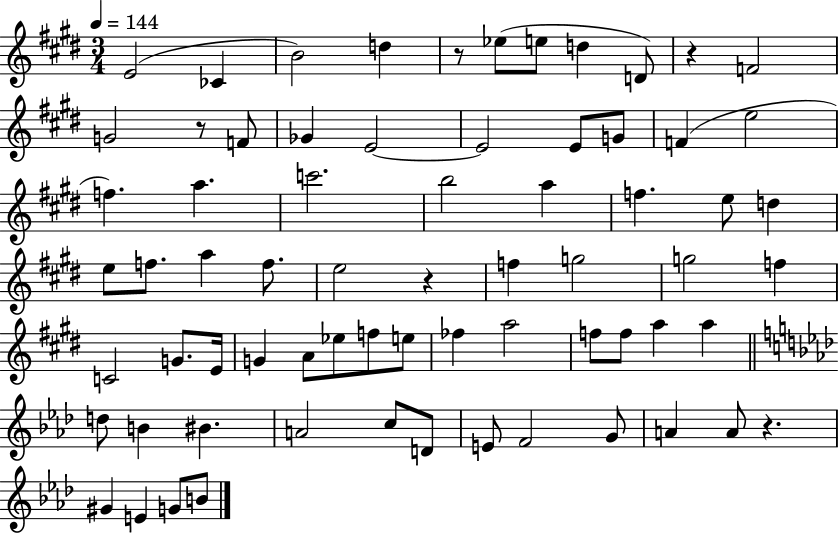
E4/h Cb4/q B4/h D5/q R/e Eb5/e E5/e D5/q D4/e R/q F4/h G4/h R/e F4/e Gb4/q E4/h E4/h E4/e G4/e F4/q E5/h F5/q. A5/q. C6/h. B5/h A5/q F5/q. E5/e D5/q E5/e F5/e. A5/q F5/e. E5/h R/q F5/q G5/h G5/h F5/q C4/h G4/e. E4/s G4/q A4/e Eb5/e F5/e E5/e Fb5/q A5/h F5/e F5/e A5/q A5/q D5/e B4/q B#4/q. A4/h C5/e D4/e E4/e F4/h G4/e A4/q A4/e R/q. G#4/q E4/q G4/e B4/e